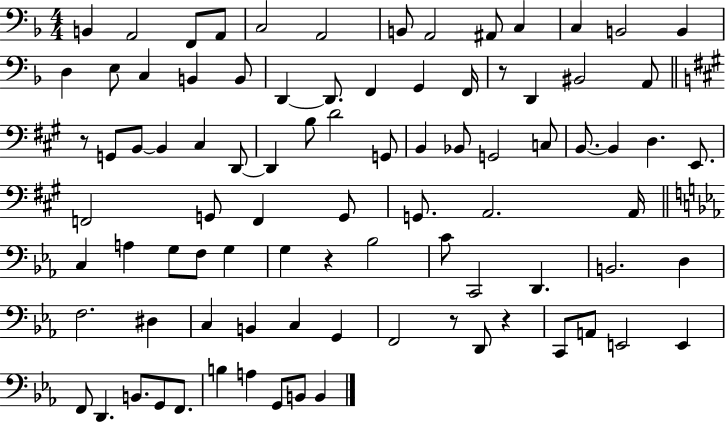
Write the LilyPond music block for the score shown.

{
  \clef bass
  \numericTimeSignature
  \time 4/4
  \key f \major
  b,4 a,2 f,8 a,8 | c2 a,2 | b,8 a,2 ais,8 c4 | c4 b,2 b,4 | \break d4 e8 c4 b,4 b,8 | d,4~ d,8. f,4 g,4 f,16 | r8 d,4 bis,2 a,8 | \bar "||" \break \key a \major r8 g,8 b,8~ b,4 cis4 d,8~ | d,4 b8 d'2 g,8 | b,4 bes,8 g,2 c8 | b,8.~ b,4 d4. e,8. | \break f,2 g,8 f,4 g,8 | g,8. a,2. a,16 | \bar "||" \break \key c \minor c4 a4 g8 f8 g4 | g4 r4 bes2 | c'8 c,2 d,4. | b,2. d4 | \break f2. dis4 | c4 b,4 c4 g,4 | f,2 r8 d,8 r4 | c,8 a,8 e,2 e,4 | \break f,8 d,4. b,8. g,8 f,8. | b4 a4 g,8 b,8 b,4 | \bar "|."
}